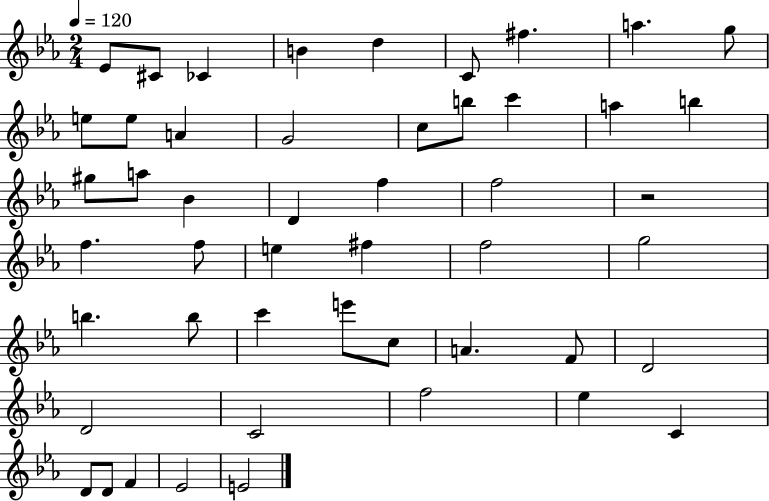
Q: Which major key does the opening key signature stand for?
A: Eb major